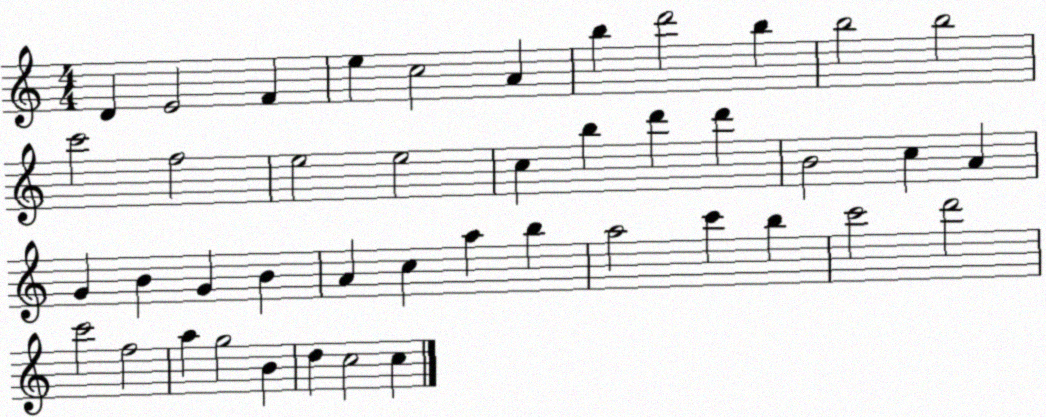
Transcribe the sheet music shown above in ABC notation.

X:1
T:
M:4/4
L:1/8
K:C
D2 E4 F2 | e2 c4 A2 | b2 d'4 b2 | b4 b4 |
c'4 f4 | e4 e4 | c2 b2 d'2 d'2 | B4 c2 A2 |
G2 B2 G2 B2 | A2 c2 a2 b2 | a4 c'2 b2 | c'4 d'4 |
c'4 f4 | a2 g4 B2 | d2 c4 c2 |]